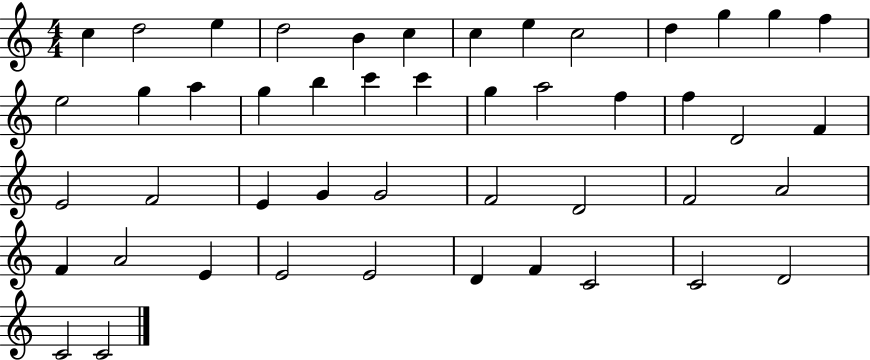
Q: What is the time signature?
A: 4/4